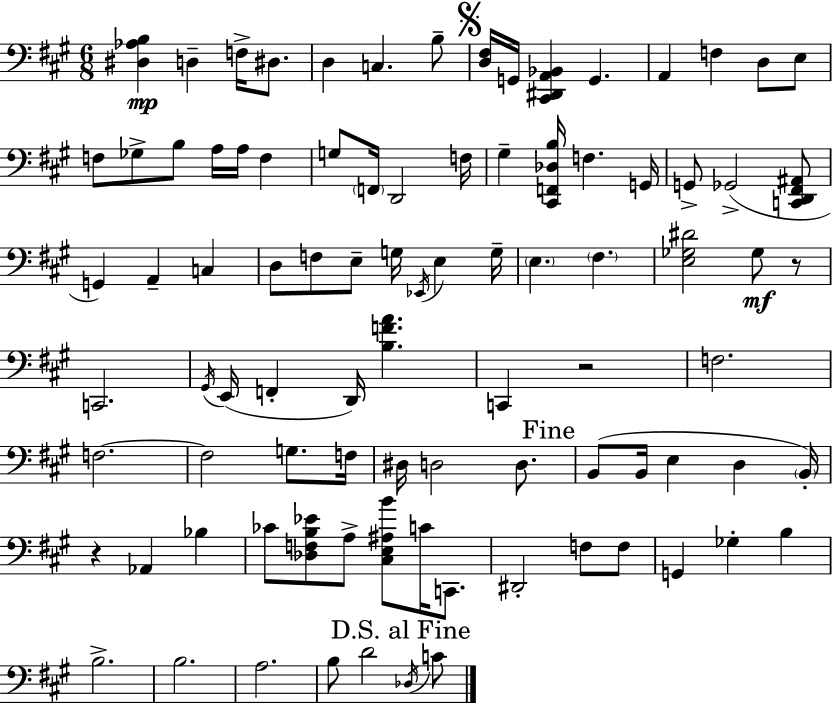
{
  \clef bass
  \numericTimeSignature
  \time 6/8
  \key a \major
  <dis aes b>4\mp d4-- f16-> dis8. | d4 c4. b8-- | \mark \markup { \musicglyph "scripts.segno" } <d fis>16 g,16 <cis, dis, a, bes,>4 g,4. | a,4 f4 d8 e8 | \break f8 ges8-> b8 a16 a16 f4 | g8 \parenthesize f,16 d,2 f16 | gis4-- <cis, f, des b>16 f4. g,16 | g,8-> ges,2->( <c, d, fis, ais,>8 | \break g,4) a,4-- c4 | d8 f8 e8-- g16 \acciaccatura { ees,16 } e4 g16-- | \parenthesize e4. \parenthesize fis4. | <e ges dis'>2 ges8\mf r8 | \break c,2. | \acciaccatura { gis,16 }( e,16 f,4-. d,16) <b f' a'>4. | c,4 r2 | f2. | \break f2.~ | f2 g8. f16 | dis16 d2 d8. | \once \override Score.RehearsalMark.break-visibility = #begin-of-line-invisible \once \override Score.RehearsalMark.self-alignment-X = #RIGHT \mark "Fine" b,8( b,16 e4 d4 \parenthesize b,16-.) | \break r4 aes,4 bes4 | ces'8 <des f b ees'>8 a8-> <cis e ais b'>8 c'16 c,8. | dis,2-. f8 f8 | g,4 ges4-. b4 | \break b2.-> | b2. | a2. | b8 d'2 \acciaccatura { des16 } c'8 | \break \once \override Score.RehearsalMark.break-visibility = #begin-of-line-invisible \once \override Score.RehearsalMark.self-alignment-X = #RIGHT \mark "D.S. al Fine" \bar "|."
}